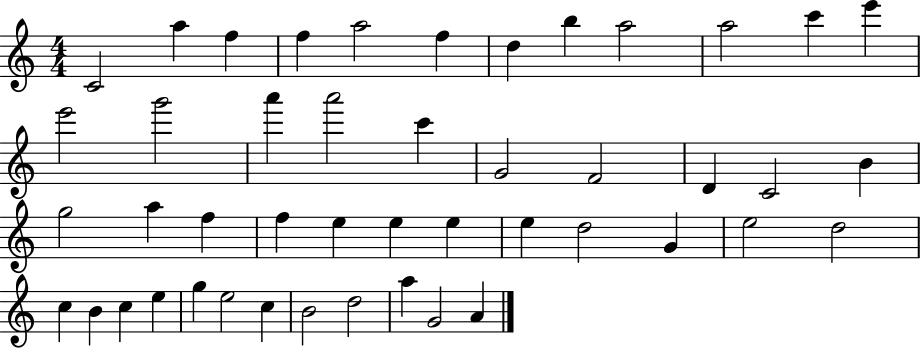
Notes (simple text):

C4/h A5/q F5/q F5/q A5/h F5/q D5/q B5/q A5/h A5/h C6/q E6/q E6/h G6/h A6/q A6/h C6/q G4/h F4/h D4/q C4/h B4/q G5/h A5/q F5/q F5/q E5/q E5/q E5/q E5/q D5/h G4/q E5/h D5/h C5/q B4/q C5/q E5/q G5/q E5/h C5/q B4/h D5/h A5/q G4/h A4/q